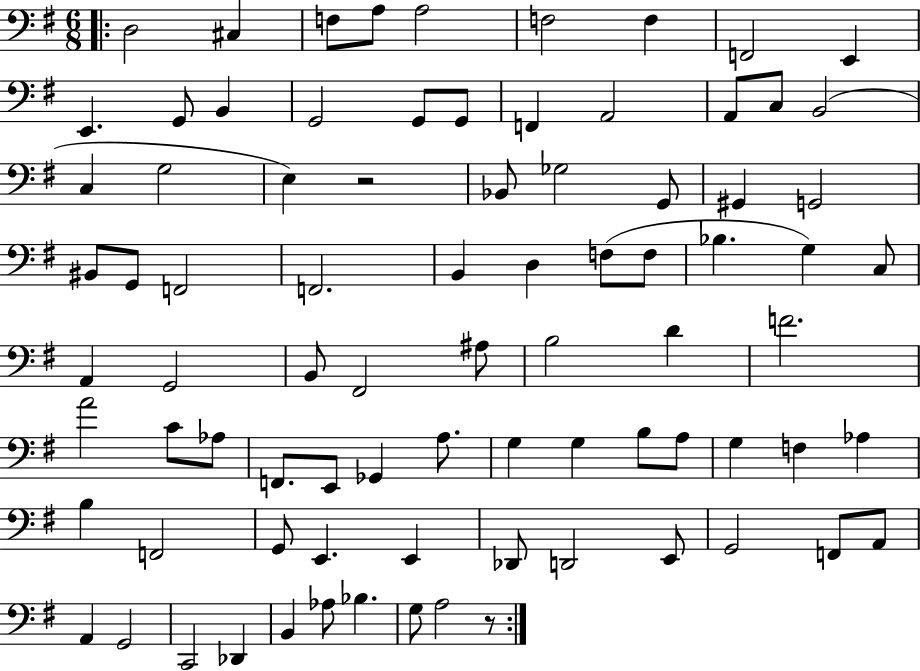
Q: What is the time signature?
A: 6/8